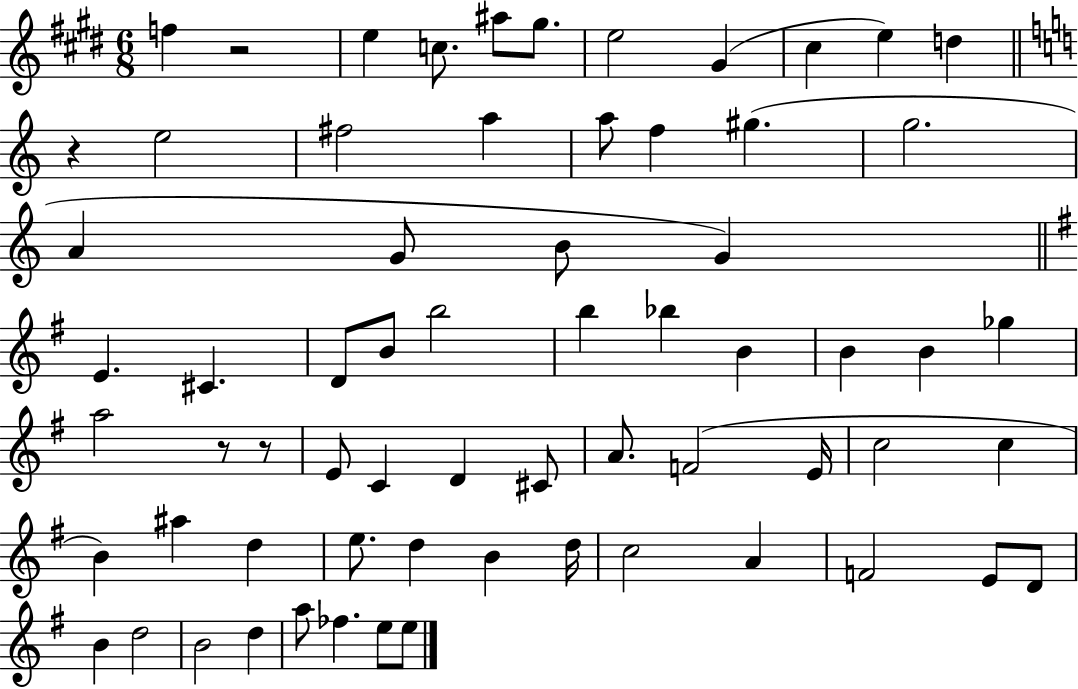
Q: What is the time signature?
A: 6/8